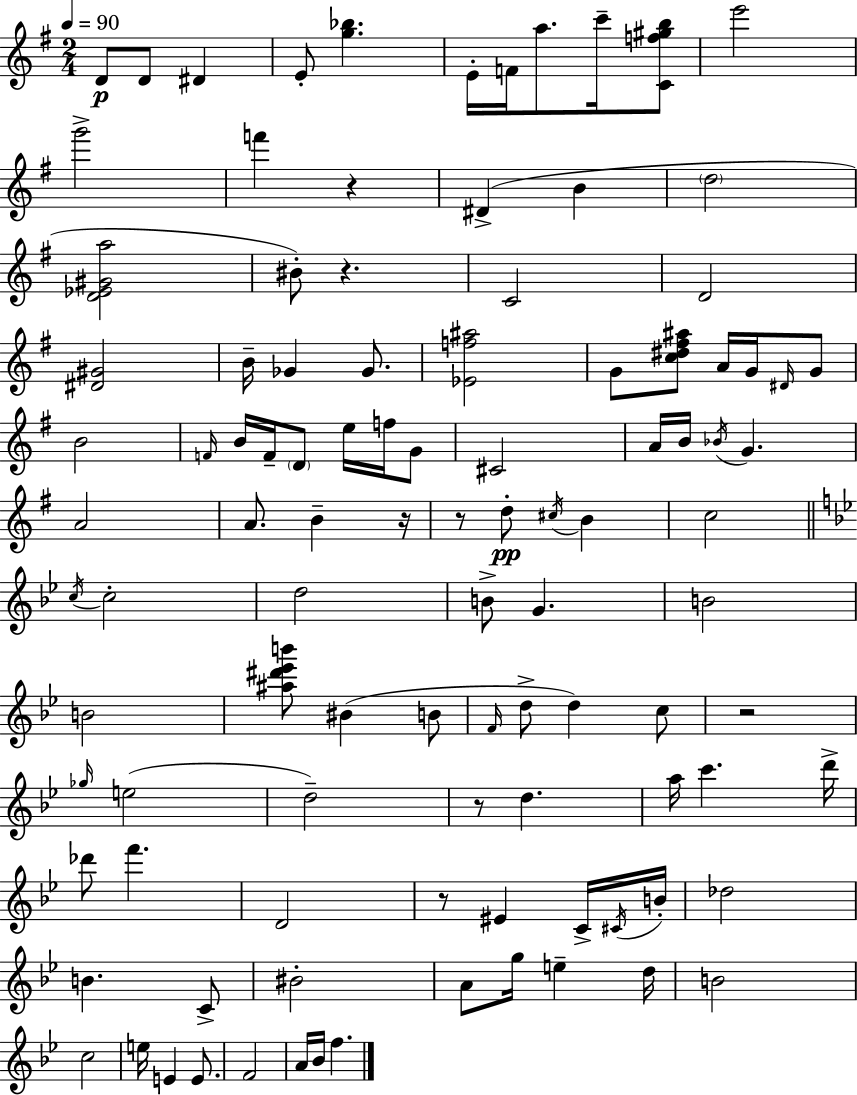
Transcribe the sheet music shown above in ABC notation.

X:1
T:
M:2/4
L:1/8
Q:1/4=90
K:Em
!p!D D ^D2 | .E [g_b]3 | .E/2 =F/2 a3/2 !tenuto!c'/2 [C=f^gb] | e'4 |
!accent!g'4 | =f'2 z2 | (!accent!^D2 B2 | d4 |
[D_E^Ga]4 | .^B) z3 | C4 | D4 |
[^D^G]4 | !tenuto!B/2 _G2 _G3/2 | [_E=f^a]4 | G [c^df^a] =A/2 G/2 {^D/2} G |
B4 | {=F/2} B/2 !tenuto!=F/2 D e/2 =f/2 G | ^C4 | A/2 B/2 {/_B/2} G3 |
A4 | A3/2 !tenuto!B2 z/2 | z !pp!.d {/^c/2} B2 | c4 ||
K:Bb
{/c/2} .c4 | d4 | !accent!=B G3 | =B4 |
=B4 | [^a^d'e'=b'] (^B2 =B | {F/2} !accent!d d2) c | z4 |
{_g/2} (=e4 | !tenuto!d4) | z d3 | a/2 c'3 !accent!d'/2 |
_d' f'3 | D4 | z ^E2 !accent!C/2 {/^C/2} .=B/2 | _d4 |
=B3 !accent!C | .^B4 | A g/2 !tenuto!=e2 d/2 | =B4 |
c4 | =e/2 =E2 =E3/2 | F4 | A/2 B/2 f3 |]